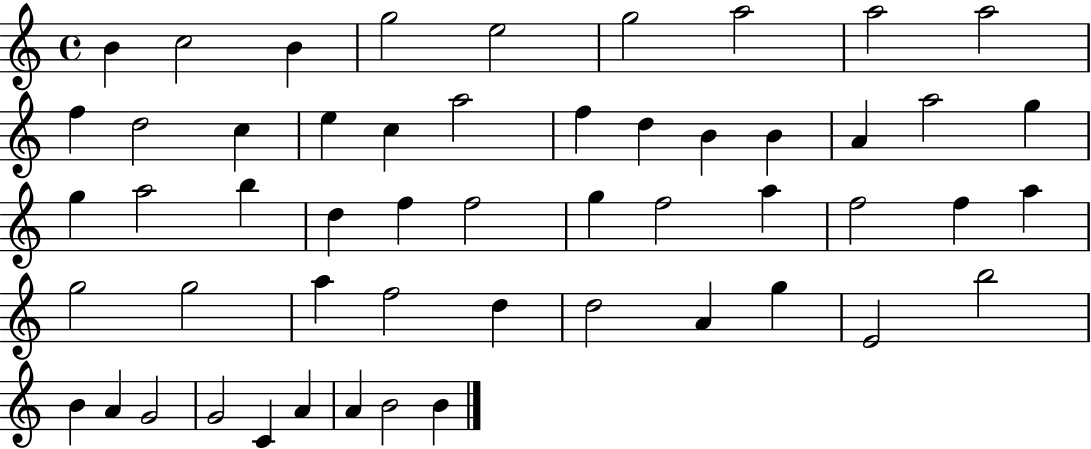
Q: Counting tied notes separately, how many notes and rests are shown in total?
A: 53